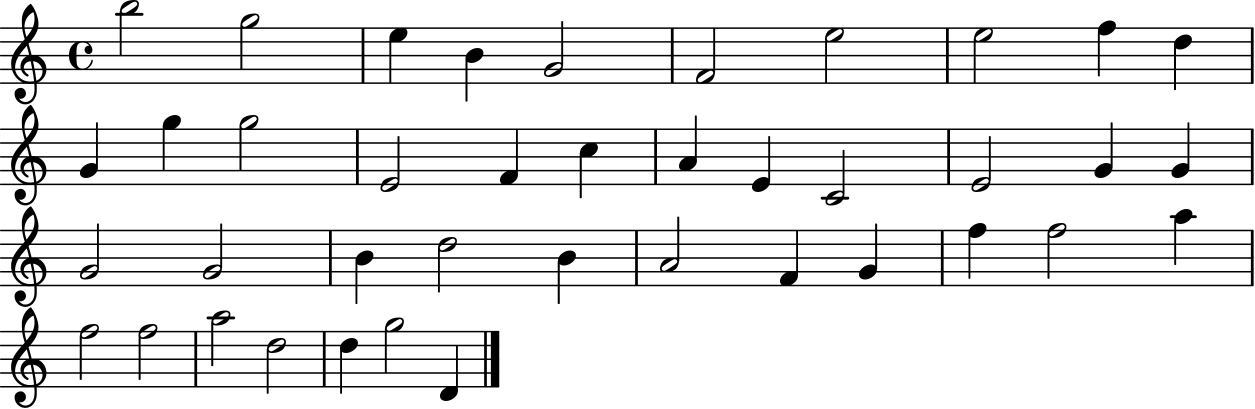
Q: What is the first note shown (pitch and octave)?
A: B5